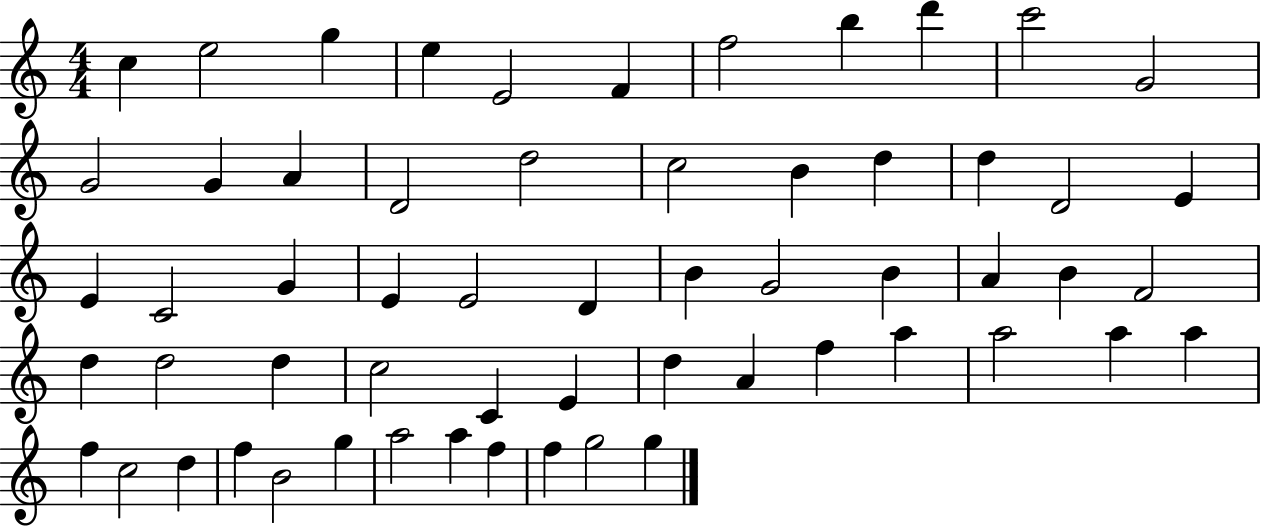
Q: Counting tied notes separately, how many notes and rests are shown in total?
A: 59